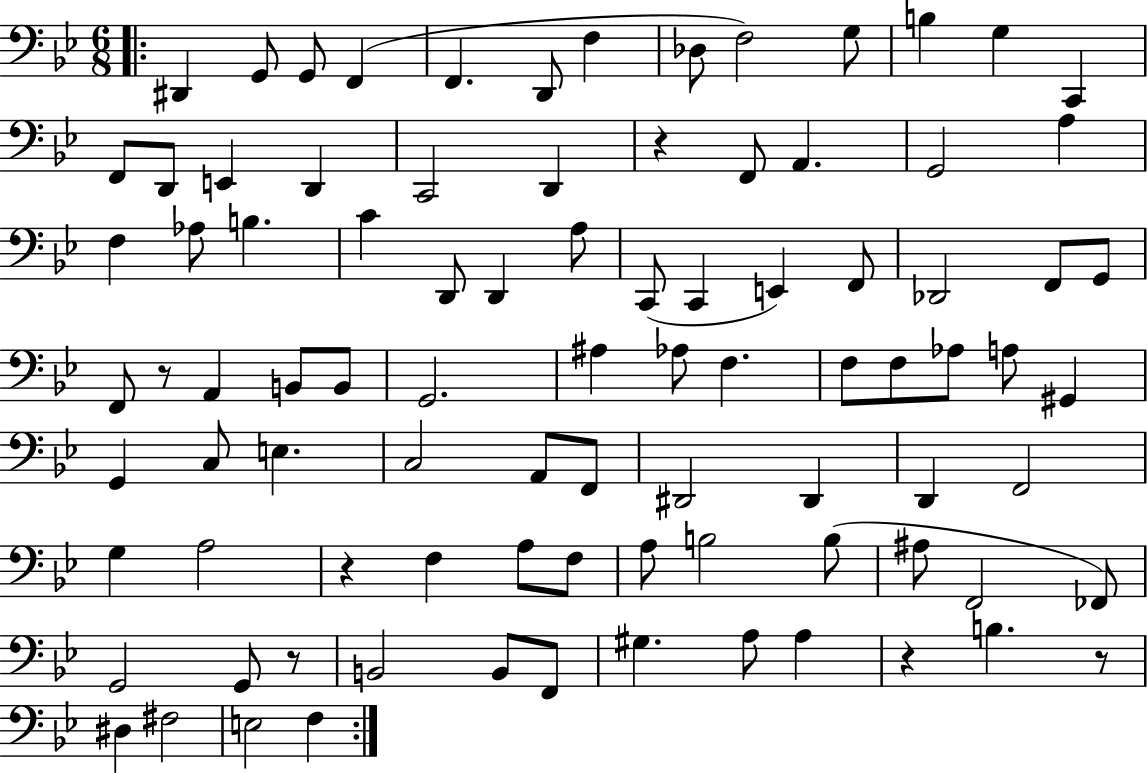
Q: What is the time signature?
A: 6/8